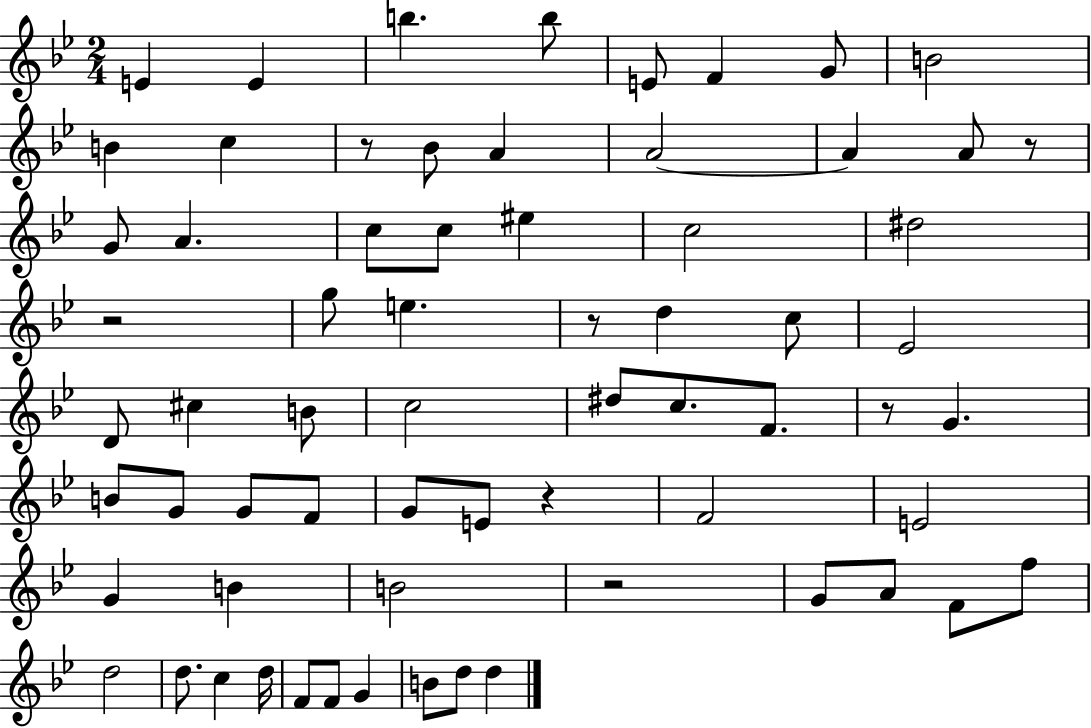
E4/q E4/q B5/q. B5/e E4/e F4/q G4/e B4/h B4/q C5/q R/e Bb4/e A4/q A4/h A4/q A4/e R/e G4/e A4/q. C5/e C5/e E#5/q C5/h D#5/h R/h G5/e E5/q. R/e D5/q C5/e Eb4/h D4/e C#5/q B4/e C5/h D#5/e C5/e. F4/e. R/e G4/q. B4/e G4/e G4/e F4/e G4/e E4/e R/q F4/h E4/h G4/q B4/q B4/h R/h G4/e A4/e F4/e F5/e D5/h D5/e. C5/q D5/s F4/e F4/e G4/q B4/e D5/e D5/q